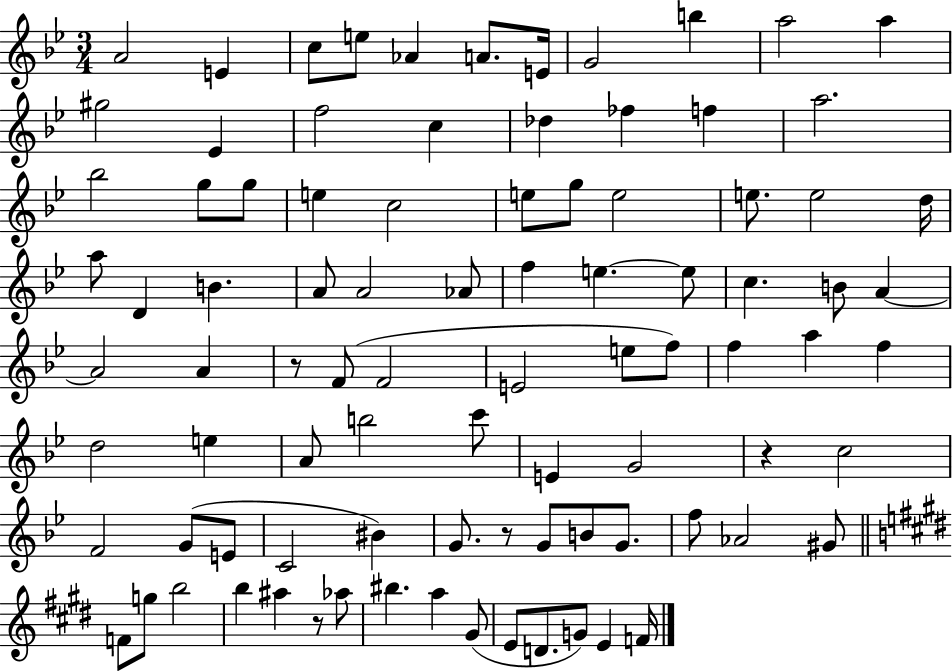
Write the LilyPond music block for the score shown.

{
  \clef treble
  \numericTimeSignature
  \time 3/4
  \key bes \major
  a'2 e'4 | c''8 e''8 aes'4 a'8. e'16 | g'2 b''4 | a''2 a''4 | \break gis''2 ees'4 | f''2 c''4 | des''4 fes''4 f''4 | a''2. | \break bes''2 g''8 g''8 | e''4 c''2 | e''8 g''8 e''2 | e''8. e''2 d''16 | \break a''8 d'4 b'4. | a'8 a'2 aes'8 | f''4 e''4.~ e''8 | c''4. b'8 a'4~ | \break a'2 a'4 | r8 f'8( f'2 | e'2 e''8 f''8) | f''4 a''4 f''4 | \break d''2 e''4 | a'8 b''2 c'''8 | e'4 g'2 | r4 c''2 | \break f'2 g'8( e'8 | c'2 bis'4) | g'8. r8 g'8 b'8 g'8. | f''8 aes'2 gis'8 | \break \bar "||" \break \key e \major f'8 g''8 b''2 | b''4 ais''4 r8 aes''8 | bis''4. a''4 gis'8( | e'8 d'8. g'8) e'4 f'16 | \break \bar "|."
}